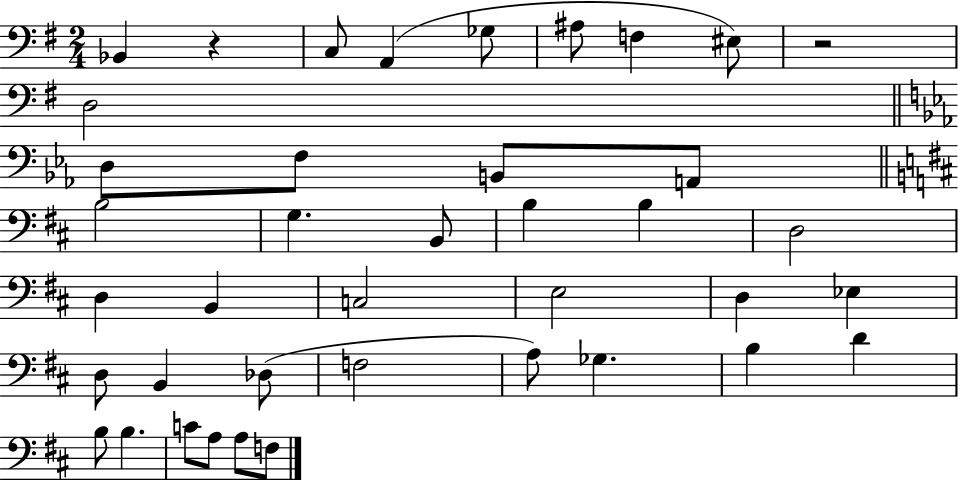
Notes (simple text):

Bb2/q R/q C3/e A2/q Gb3/e A#3/e F3/q E#3/e R/h D3/h D3/e F3/e B2/e A2/e B3/h G3/q. B2/e B3/q B3/q D3/h D3/q B2/q C3/h E3/h D3/q Eb3/q D3/e B2/q Db3/e F3/h A3/e Gb3/q. B3/q D4/q B3/e B3/q. C4/e A3/e A3/e F3/e